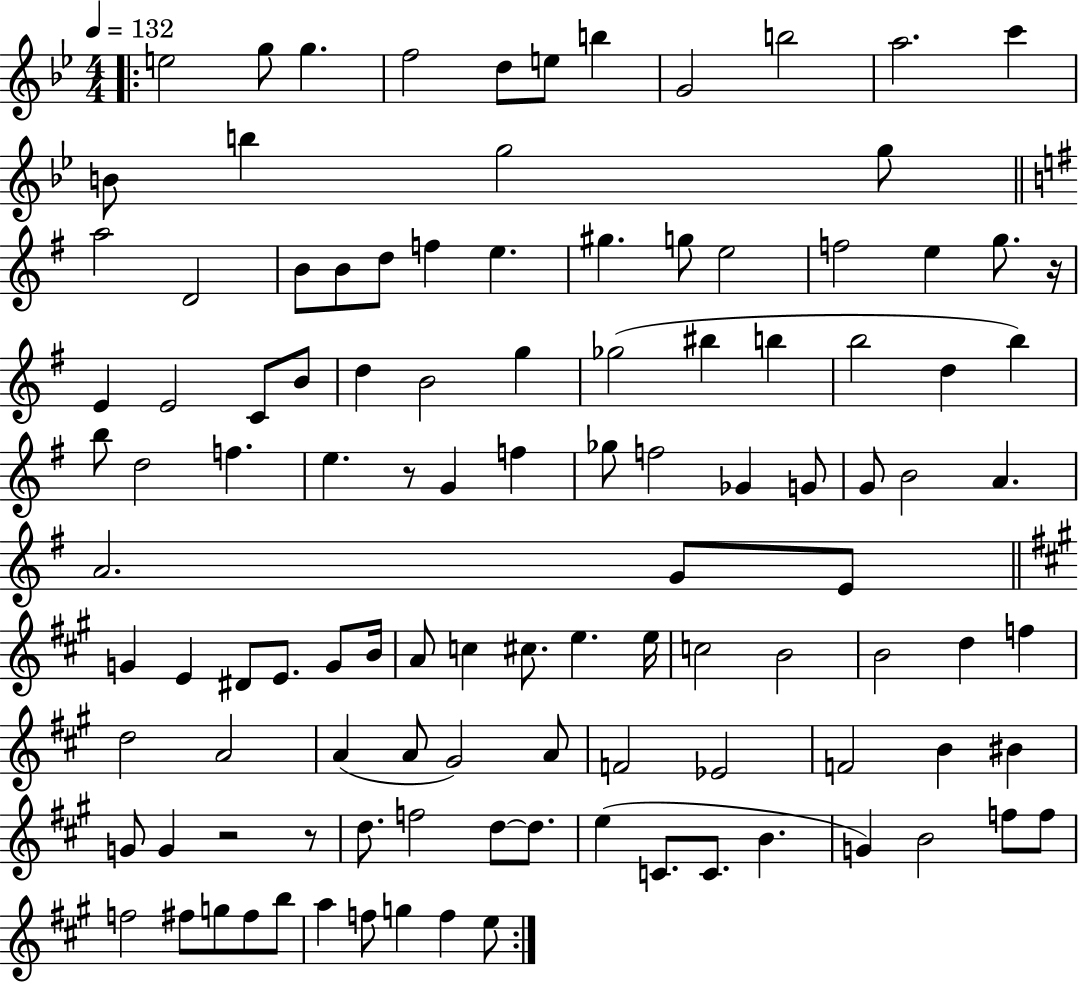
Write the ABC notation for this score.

X:1
T:
M:4/4
L:1/8
Q:1/4=132
K:Bb
|: =e4 g g3 | f4 d =e =b2 | G4 =b4 | a6 c'2 |
=B =b2 g4 g ||
K:G
a4 D4 | B B d =f2 e3 | ^g3 =g e4 | =f4 e2 g3/2 z/2 |
E2 E4 C B | d2 B4 g2 | (_g4 ^b2 =b2 | b4 d2 b2) |
b d4 =f3 | e3 z G2 =f2 | _g =f4 _G2 =G | G B4 A3 |
A6 G E ||
K:A
=G2 E2 ^D E3/2 =G B/2 | A =c2 ^c3/2 e3 e/2 | =c4 B4 | B4 d2 =f2 |
d4 A4 | (A2 A G4) A | =F4 _E4 | =F4 B2 ^B2 |
=G =G2 z4 z | d3/2 =f4 d- d3/2 | (e2 =C3/2 =C3/2 B3 | =G2) B4 =f =f |
=f4 ^f =g ^f b | a2 =f =g2 =f2 e :|